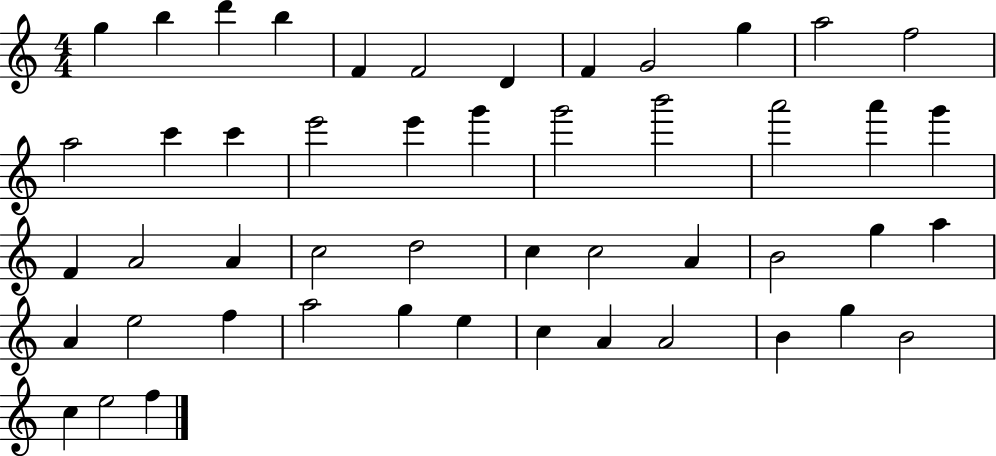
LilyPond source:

{
  \clef treble
  \numericTimeSignature
  \time 4/4
  \key c \major
  g''4 b''4 d'''4 b''4 | f'4 f'2 d'4 | f'4 g'2 g''4 | a''2 f''2 | \break a''2 c'''4 c'''4 | e'''2 e'''4 g'''4 | g'''2 b'''2 | a'''2 a'''4 g'''4 | \break f'4 a'2 a'4 | c''2 d''2 | c''4 c''2 a'4 | b'2 g''4 a''4 | \break a'4 e''2 f''4 | a''2 g''4 e''4 | c''4 a'4 a'2 | b'4 g''4 b'2 | \break c''4 e''2 f''4 | \bar "|."
}